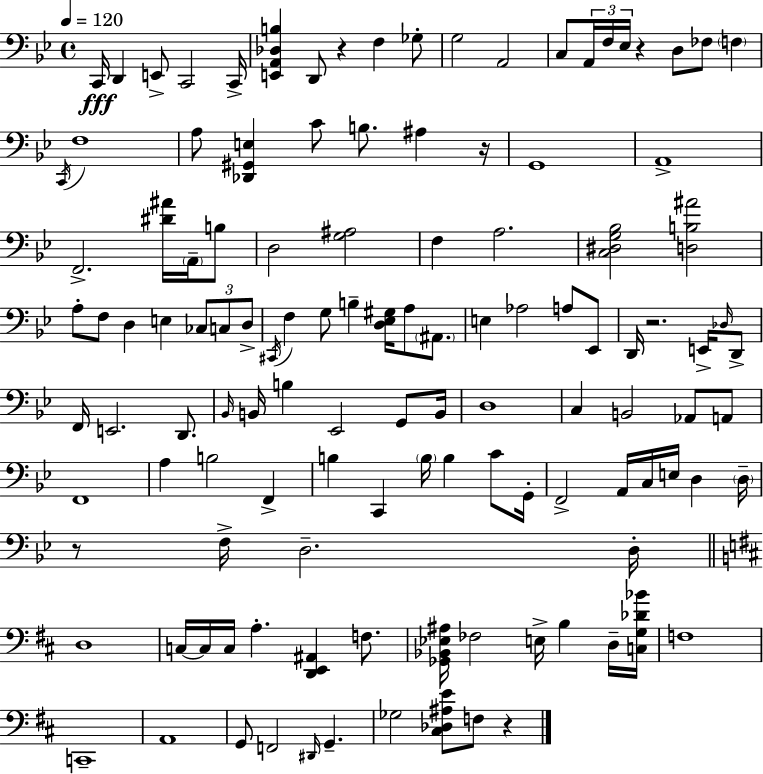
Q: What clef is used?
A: bass